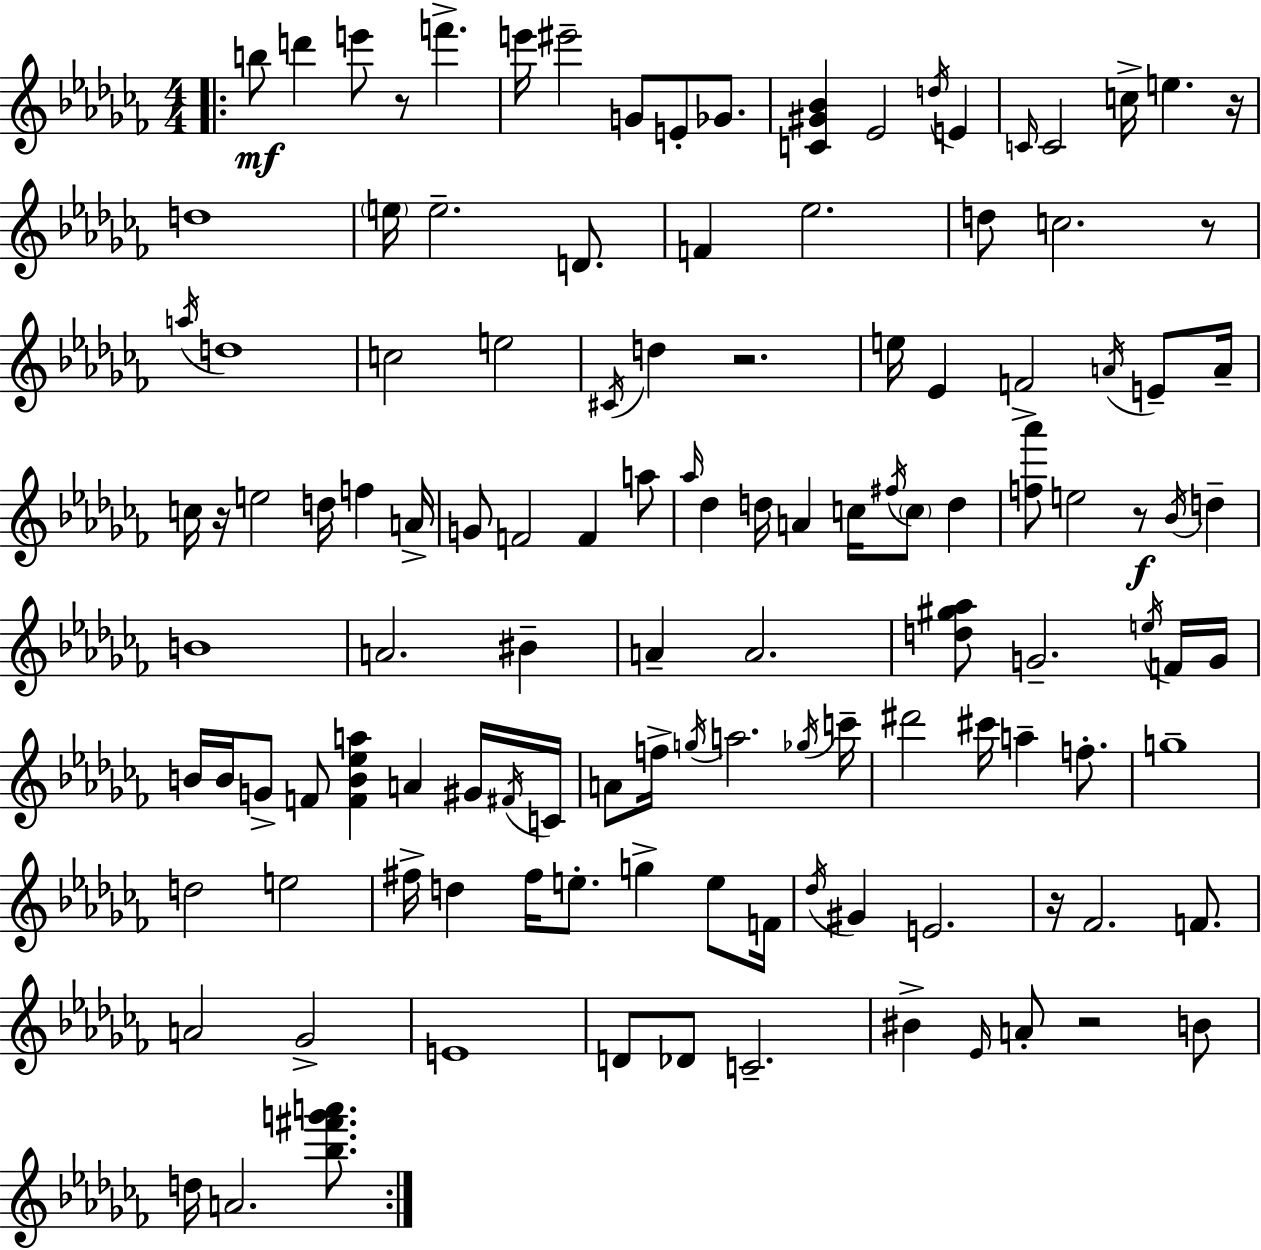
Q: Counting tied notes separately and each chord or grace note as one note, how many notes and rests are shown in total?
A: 123